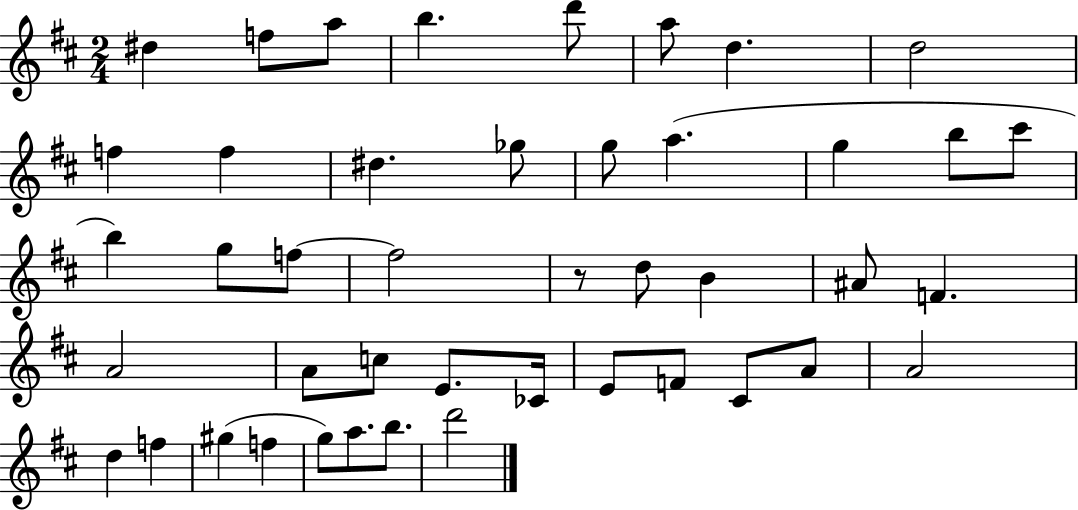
D#5/q F5/e A5/e B5/q. D6/e A5/e D5/q. D5/h F5/q F5/q D#5/q. Gb5/e G5/e A5/q. G5/q B5/e C#6/e B5/q G5/e F5/e F5/h R/e D5/e B4/q A#4/e F4/q. A4/h A4/e C5/e E4/e. Cb4/s E4/e F4/e C#4/e A4/e A4/h D5/q F5/q G#5/q F5/q G5/e A5/e. B5/e. D6/h